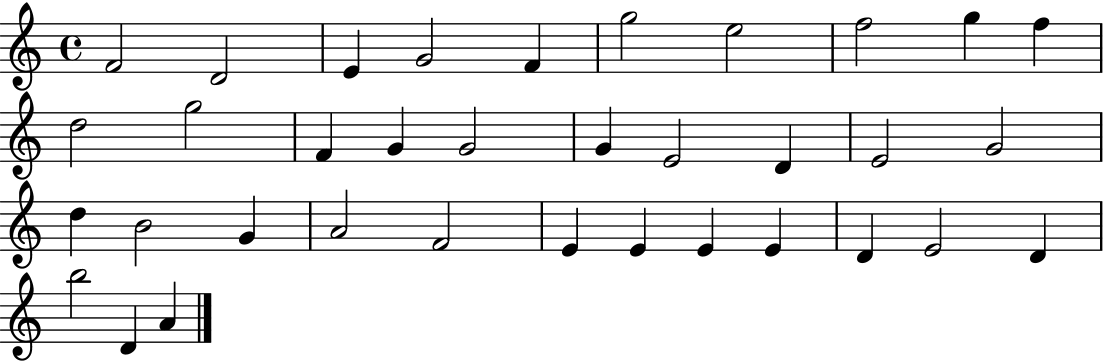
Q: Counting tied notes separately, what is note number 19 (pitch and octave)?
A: E4